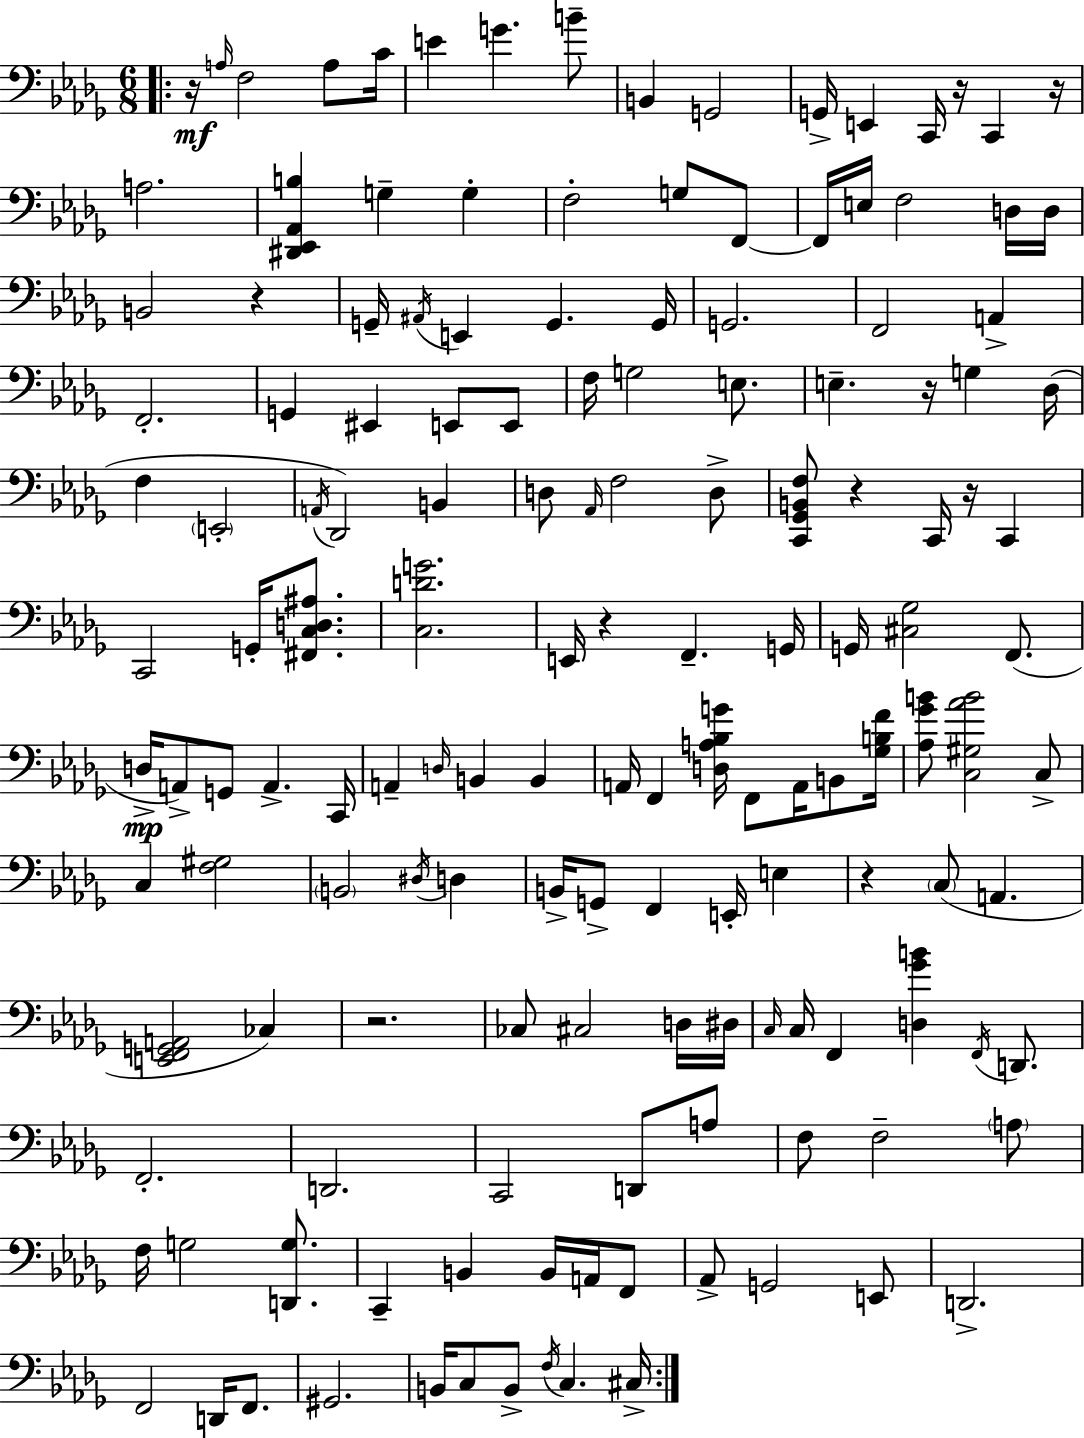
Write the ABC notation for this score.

X:1
T:
M:6/8
L:1/8
K:Bbm clef=bass
|: !mf!z/2 {=A,/2} F,4 =A, C/2 | =E2 =G3 !tenuto!=B | =B,,2 =G,,4 | !accent!=G,,/2 =E,,2 C,,/2 z/2 C,,2 z/2 |
=A,6 | [^D,,E,,A,,=B,]2 !tenuto!=G,2 .=G,2 | .F,4 =G, F,,- | F,,/2 =E,/2 F,4 =D,/2 =D,/2 |
=B,,4 z2 | !tenuto!=G,,/2 {/^A,,/2} =E,,2 =G,,3 =G,,/2 | =G,,6 | F,,4 !accent!=A,,2 |
.F,,6 | =G,,2 ^E,,2 =E,, =E,, | F,/2 =G,4 =E,3/2 | !tenuto!=E,3 z/2 =G,2 (D,/2 |
F,2 .=E,,4 | {/=A,,/2} D,,4) =B,,2 | =D, {A,,/2} F,4 !accent!=D, | [C,,G,,=B,,F,] z2 C,,/2 z/2 C,,2 |
C,,4 .=G,,/2 [^F,,C,=D,^A,]3/2 | [C,=D=G]6 | =E,,/2 z2 !tenuto!F,,3 =G,,/2 | =G,,/2 [^C,_G,]4 (F,,3/2 |
!mp!!accent!=D,/2 !accent!=A,,) =G,, !accent!=A,,3 C,,/2 | !tenuto!=A,,2 {=D,/2} =B,,2 =B,,2 | =A,,/2 F,,2 [=D,=A,B,=G]/2 F,, =A,,/2 =B,, [_G,=B,F]/2 | [A,G=B] [C,^G,A=B]4 !accent!C, |
C,2 [F,^G,]4 | =B,,4 {/^D,/2} =D,2 | !accent!=B,,/2 !accent!=G,, F,,2 .=E,,/2 =E,2 | z2 (C, =A,,3 |
[=E,,F,,=G,,=A,,]4 _C,2) | z6 | _C, ^C,4 =D,/2 ^D,/2 | {C,/2} C,/2 F,,2 [=D,G=B]2 {/F,,/2} =D,,3/2 |
.F,,6 | =D,,6 | C,,4 =D,, =A, | F, !tenuto!F,4 =A, |
F,/2 =G,4 [=D,,=G,]3/2 | !tenuto!C,,2 =B,,2 =B,,/2 =A,,/2 F,, | !accent!A,, =G,,4 =E,, | !accent!=D,,6 |
F,,4 =D,,/2 F,,3/2 | ^G,,6 | =B,,/2 C, !accent!=B,, {/F,/2} C,3 !accent!^C,/2 :|